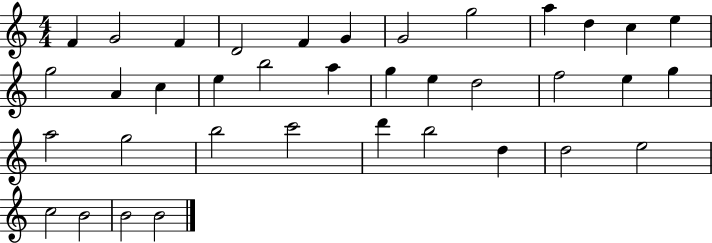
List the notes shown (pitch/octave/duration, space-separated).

F4/q G4/h F4/q D4/h F4/q G4/q G4/h G5/h A5/q D5/q C5/q E5/q G5/h A4/q C5/q E5/q B5/h A5/q G5/q E5/q D5/h F5/h E5/q G5/q A5/h G5/h B5/h C6/h D6/q B5/h D5/q D5/h E5/h C5/h B4/h B4/h B4/h